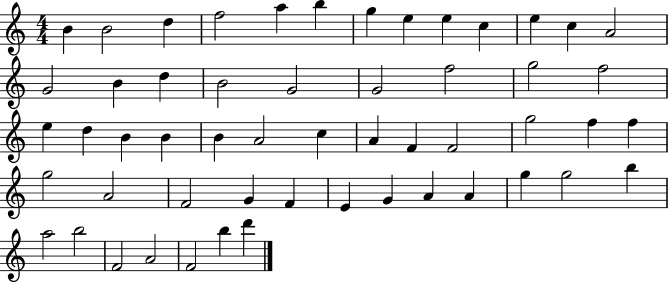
B4/q B4/h D5/q F5/h A5/q B5/q G5/q E5/q E5/q C5/q E5/q C5/q A4/h G4/h B4/q D5/q B4/h G4/h G4/h F5/h G5/h F5/h E5/q D5/q B4/q B4/q B4/q A4/h C5/q A4/q F4/q F4/h G5/h F5/q F5/q G5/h A4/h F4/h G4/q F4/q E4/q G4/q A4/q A4/q G5/q G5/h B5/q A5/h B5/h F4/h A4/h F4/h B5/q D6/q